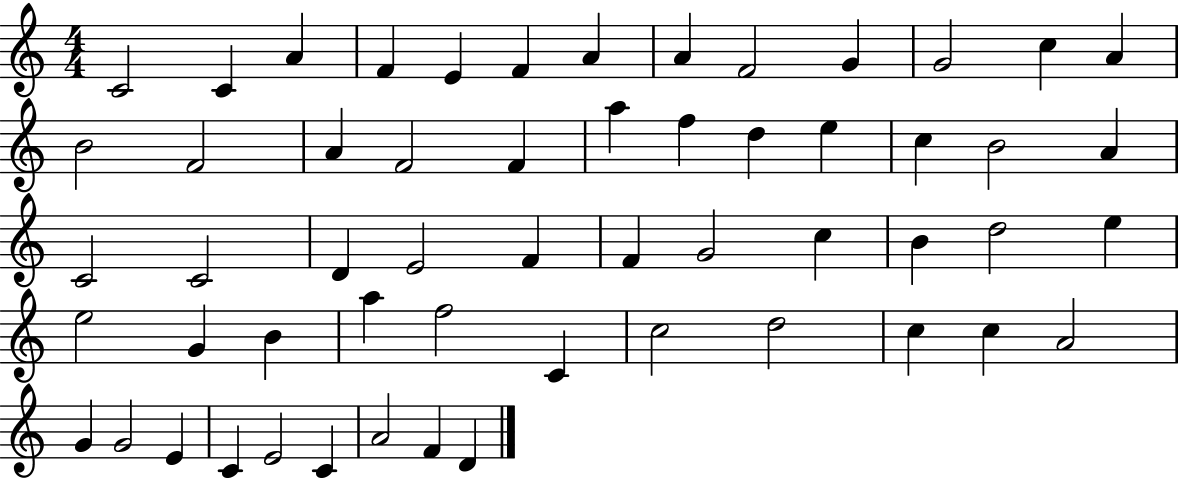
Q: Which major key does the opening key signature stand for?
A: C major